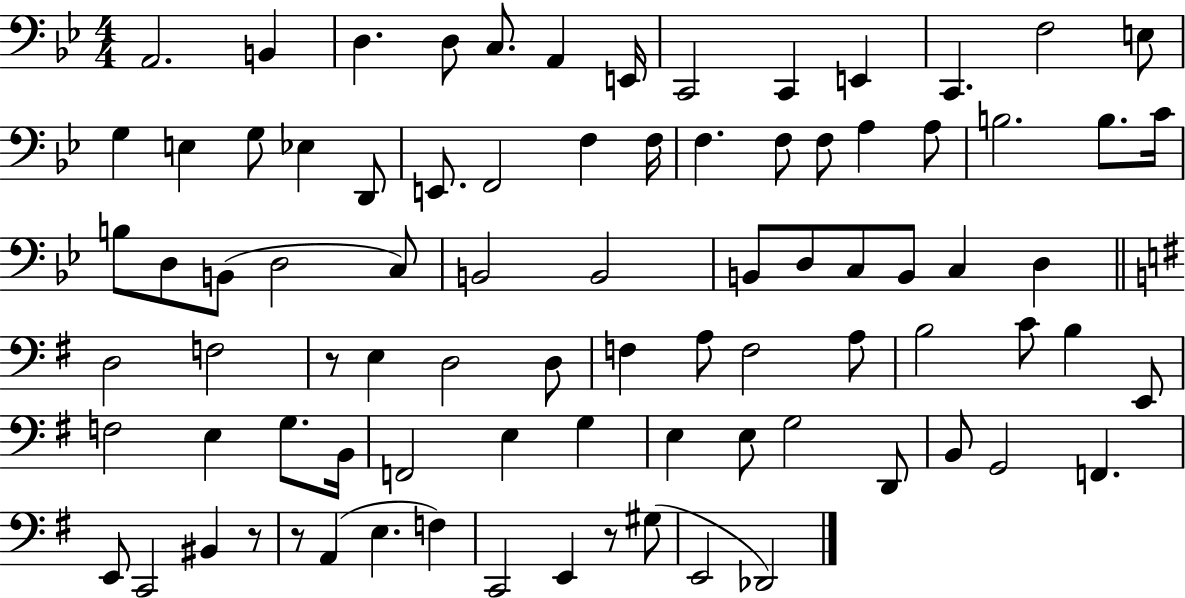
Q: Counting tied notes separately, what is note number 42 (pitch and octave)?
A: C3